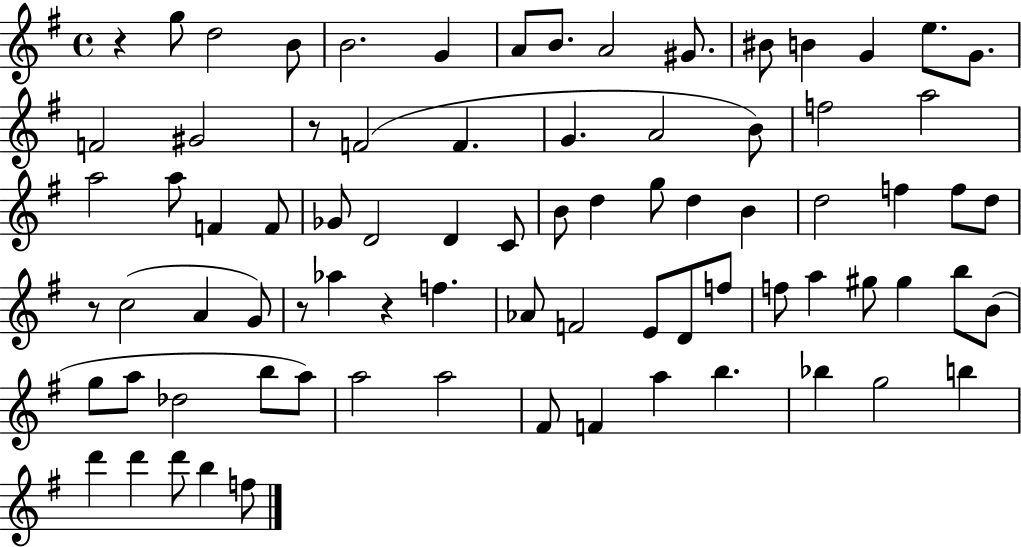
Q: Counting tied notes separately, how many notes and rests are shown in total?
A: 80